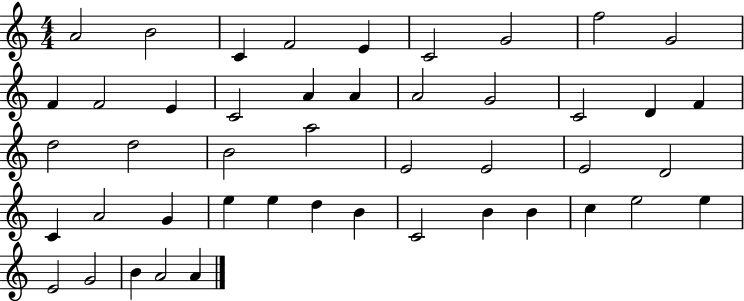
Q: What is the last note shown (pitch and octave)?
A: A4